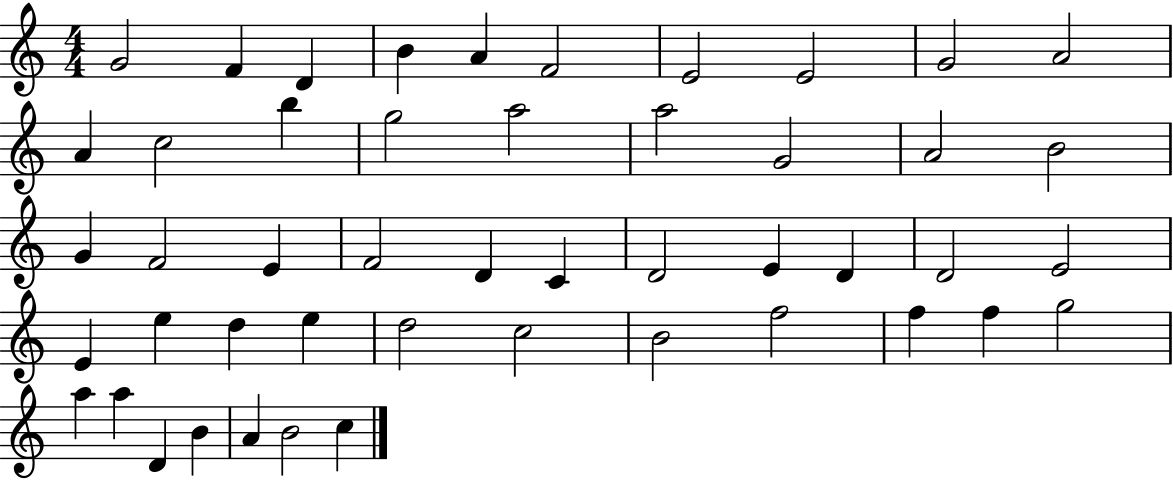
X:1
T:
M:4/4
L:1/8
K:C
G4 F2 D2 | B2 A2 F4 | E4 E4 | G4 A4 |
A2 c4 b2 | g4 a4 | a4 G4 | A4 B4 |
G2 F4 E2 | F4 D2 C2 | D4 E2 D2 | D4 E4 |
E2 e2 d2 e2 | d4 c4 | B4 f4 | f2 f2 g4 |
a2 a2 D2 B2 | A2 B4 c2 |]